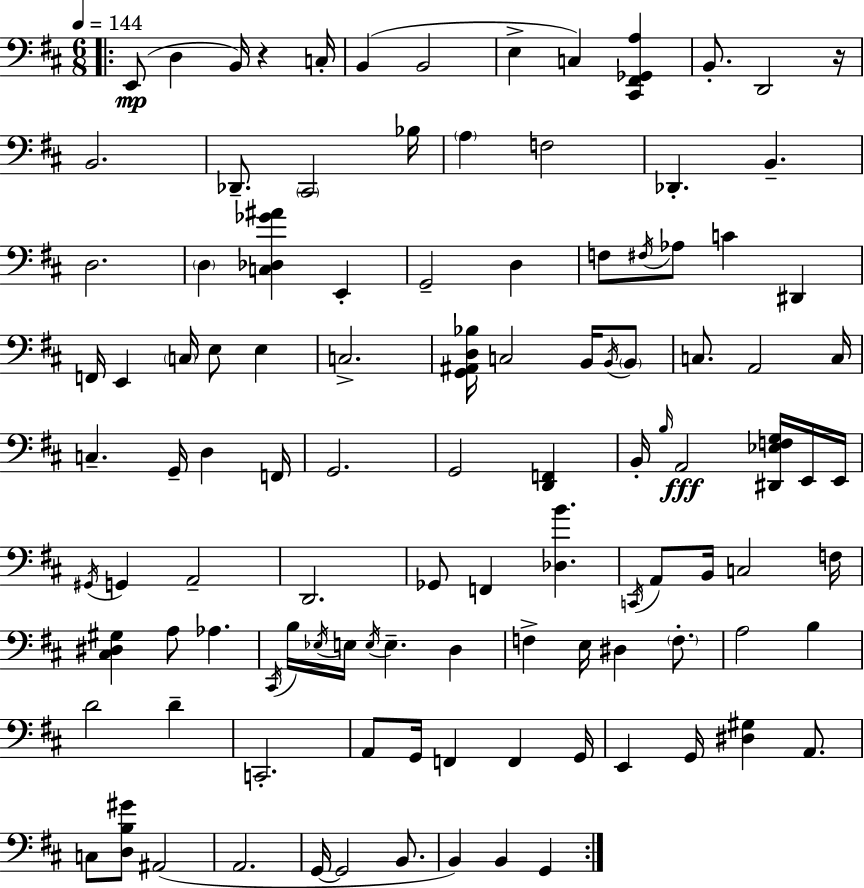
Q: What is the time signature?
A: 6/8